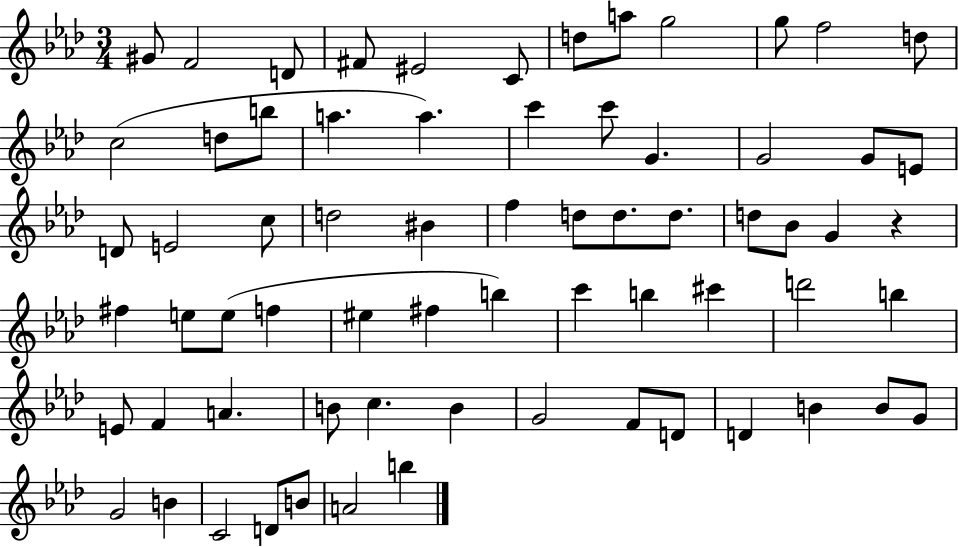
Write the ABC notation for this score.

X:1
T:
M:3/4
L:1/8
K:Ab
^G F4 =D | ^F ^E4 C | =d =a g4 | g f4 =d |
(c4 =d =b | =a3 =a3) | c'2 c' G3 | G4 G =E |
=D =E4 c | =d4 ^B2 | f2 =d =d3/2 =d3/2 | =d B G2 z2 |
^f2 =e (=e =f2 | ^e2 ^f2 =b2) | c'2 =b2 ^c'2 | =d'4 =b2 |
=E F2 =A3 | =B c3 =B2 | G4 F =D | =D2 =B2 =B G |
G4 =B2 | C4 =D =B | =A4 =b2 |]